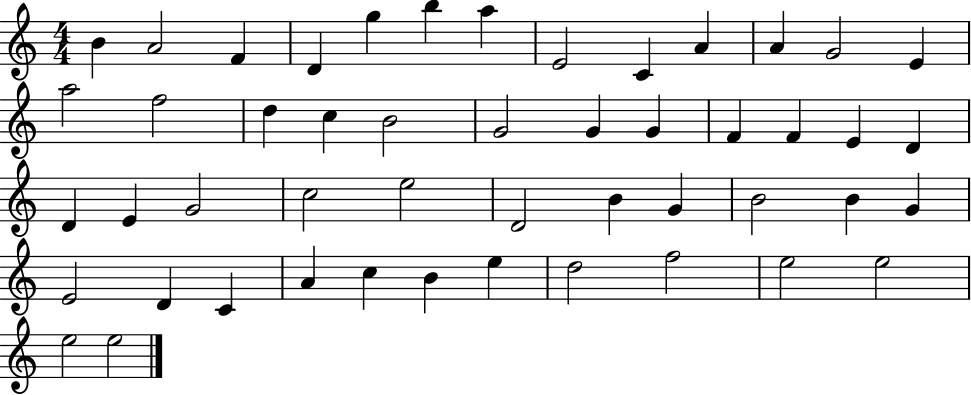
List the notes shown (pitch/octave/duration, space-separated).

B4/q A4/h F4/q D4/q G5/q B5/q A5/q E4/h C4/q A4/q A4/q G4/h E4/q A5/h F5/h D5/q C5/q B4/h G4/h G4/q G4/q F4/q F4/q E4/q D4/q D4/q E4/q G4/h C5/h E5/h D4/h B4/q G4/q B4/h B4/q G4/q E4/h D4/q C4/q A4/q C5/q B4/q E5/q D5/h F5/h E5/h E5/h E5/h E5/h